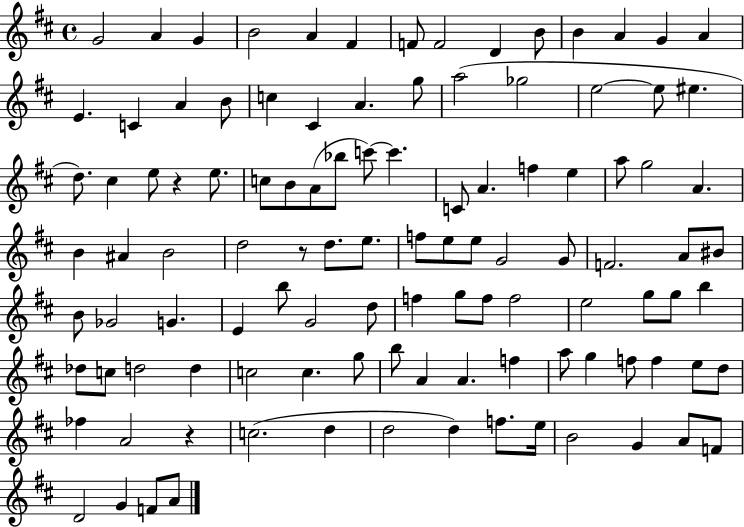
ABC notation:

X:1
T:
M:C
L:1/8
K:D
G4 A2 G2 | B4 A2 F2 | =F =F4 D2 B | B2 A2 G2 A2 |
E3 =C2 A2 B | =c2 ^C2 A3 g | (a4 _g4 | e4- e ^e3 |
d3/2) c2 e z2 e3/2 | =c B (A _b =c'-) =c'3 | =C A3 =f2 e2 | a g4 A3 |
B2 ^A2 B4 | d4 z d3/2 e3/2 | =f e e G4 G | =F6 A ^B |
B _G4 =G3 | E2 b G4 d | =f2 g =f =f4 | e4 g g b2 |
_d =c =d4 =d2 | =c4 =c3 g | b A2 A3 =f2 | a g2 =f =f2 e d |
_f2 A4 z2 | (=c6 d2 | d4 d2) =f3/2 e/2 | B4 G2 A =F |
D4 G2 =F A |]